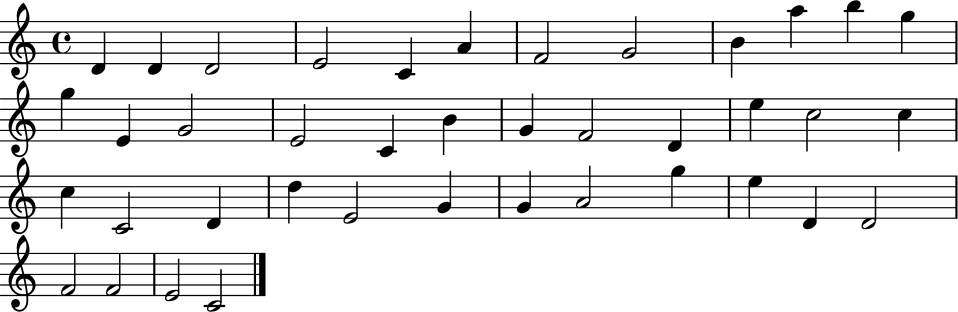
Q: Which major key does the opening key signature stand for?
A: C major